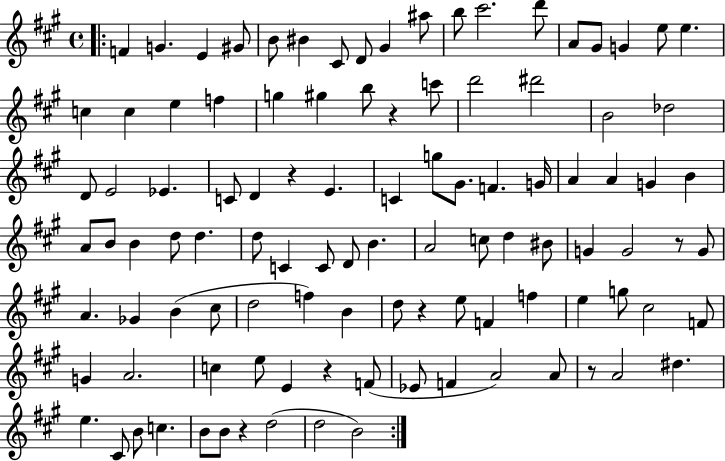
F4/q G4/q. E4/q G#4/e B4/e B#4/q C#4/e D4/e G#4/q A#5/e B5/e C#6/h. D6/e A4/e G#4/e G4/q E5/e E5/q. C5/q C5/q E5/q F5/q G5/q G#5/q B5/e R/q C6/e D6/h D#6/h B4/h Db5/h D4/e E4/h Eb4/q. C4/e D4/q R/q E4/q. C4/q G5/e G#4/e. F4/q. G4/s A4/q A4/q G4/q B4/q A4/e B4/e B4/q D5/e D5/q. D5/e C4/q C4/e D4/e B4/q. A4/h C5/e D5/q B#4/e G4/q G4/h R/e G4/e A4/q. Gb4/q B4/q C#5/e D5/h F5/q B4/q D5/e R/q E5/e F4/q F5/q E5/q G5/e C#5/h F4/e G4/q A4/h. C5/q E5/e E4/q R/q F4/e Eb4/e F4/q A4/h A4/e R/e A4/h D#5/q. E5/q. C#4/e B4/e C5/q. B4/e B4/e R/q D5/h D5/h B4/h